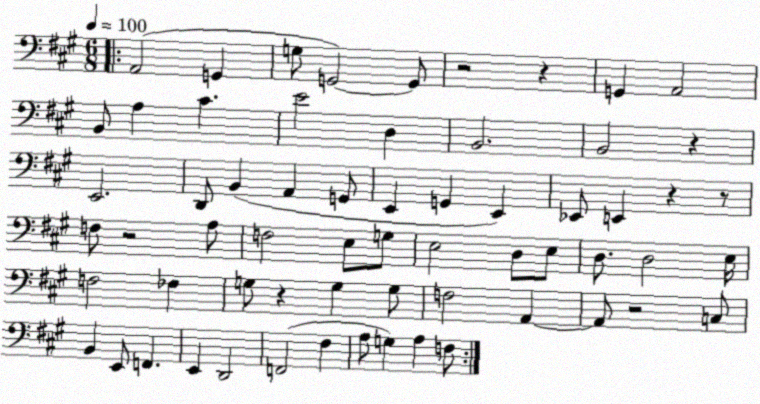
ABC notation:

X:1
T:
M:6/8
L:1/8
Q:1/4=100
K:A clef=bass
|: (A,,4 =G,,2 | =G, =G,,4-) =G,, | z4 z2 | =G,,2 A,,4 |
B,, A,2 C3 | E4 D,2 | B,,6 | B,,4 z2 |
E,,6 | D,, (B,,2 A,,2 =G,, | E,,2 =G,,2 E,,2) | _E,, =E,,2 z2 z |
=F, z4 A, | =F,4 E, =G, | E,4 D, E, | D,3/2 D,4 E,/2 |
=F,4 _F,2 | =G, z2 =G,2 =G, | =F,4 A,,2- | A,, z4 =C, |
B,,2 E,, =F,,3 | E,,2 D,,4 | (=F,,4 ^F,2 | A, =G,2) A,2 =F, :|